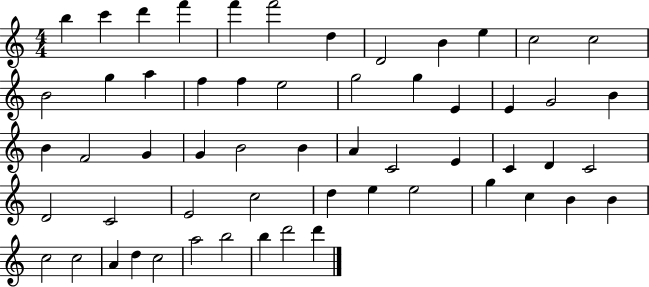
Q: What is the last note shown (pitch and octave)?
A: D6